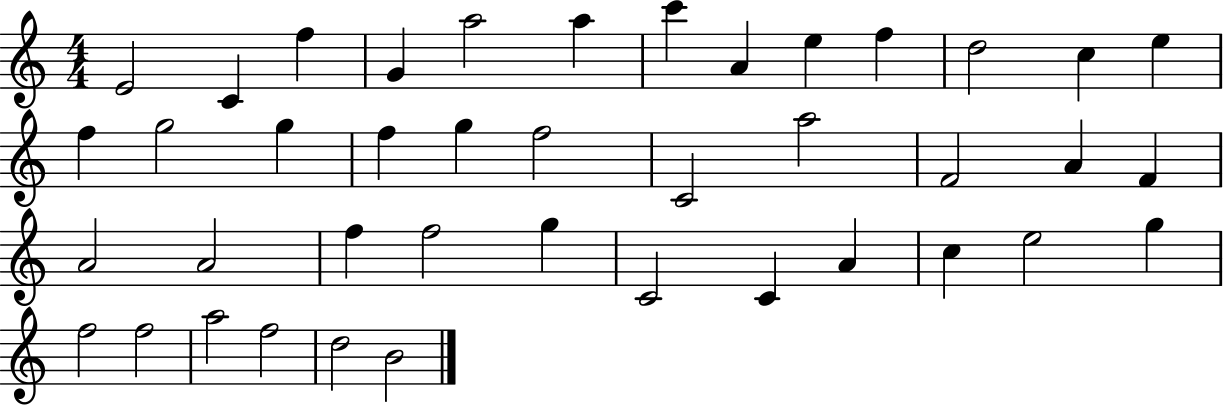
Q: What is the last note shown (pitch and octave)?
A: B4